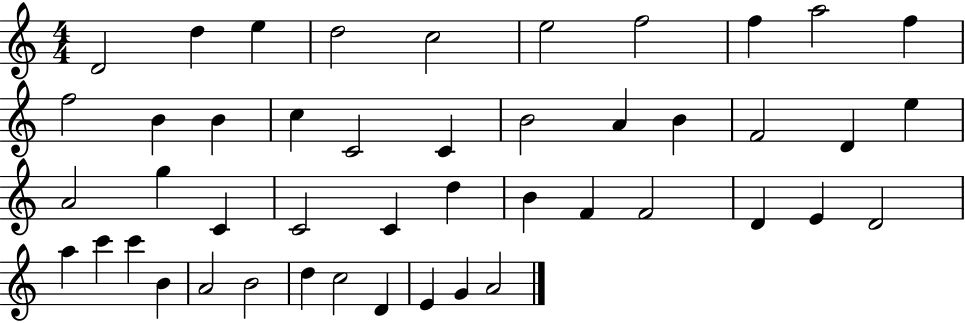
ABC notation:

X:1
T:
M:4/4
L:1/8
K:C
D4 d2 e2 | d4 c4 | e4 f4 | f2 a4 f2 |
f4 B2 B2 | c2 C4 C2 | B4 A2 B2 | F4 D2 e2 |
A4 g2 C2 | C4 C2 d2 | B2 F2 F4 | D2 E2 D4 |
a2 c'2 c'2 B2 | A4 B4 | d2 c4 D2 | E2 G2 A4 |]